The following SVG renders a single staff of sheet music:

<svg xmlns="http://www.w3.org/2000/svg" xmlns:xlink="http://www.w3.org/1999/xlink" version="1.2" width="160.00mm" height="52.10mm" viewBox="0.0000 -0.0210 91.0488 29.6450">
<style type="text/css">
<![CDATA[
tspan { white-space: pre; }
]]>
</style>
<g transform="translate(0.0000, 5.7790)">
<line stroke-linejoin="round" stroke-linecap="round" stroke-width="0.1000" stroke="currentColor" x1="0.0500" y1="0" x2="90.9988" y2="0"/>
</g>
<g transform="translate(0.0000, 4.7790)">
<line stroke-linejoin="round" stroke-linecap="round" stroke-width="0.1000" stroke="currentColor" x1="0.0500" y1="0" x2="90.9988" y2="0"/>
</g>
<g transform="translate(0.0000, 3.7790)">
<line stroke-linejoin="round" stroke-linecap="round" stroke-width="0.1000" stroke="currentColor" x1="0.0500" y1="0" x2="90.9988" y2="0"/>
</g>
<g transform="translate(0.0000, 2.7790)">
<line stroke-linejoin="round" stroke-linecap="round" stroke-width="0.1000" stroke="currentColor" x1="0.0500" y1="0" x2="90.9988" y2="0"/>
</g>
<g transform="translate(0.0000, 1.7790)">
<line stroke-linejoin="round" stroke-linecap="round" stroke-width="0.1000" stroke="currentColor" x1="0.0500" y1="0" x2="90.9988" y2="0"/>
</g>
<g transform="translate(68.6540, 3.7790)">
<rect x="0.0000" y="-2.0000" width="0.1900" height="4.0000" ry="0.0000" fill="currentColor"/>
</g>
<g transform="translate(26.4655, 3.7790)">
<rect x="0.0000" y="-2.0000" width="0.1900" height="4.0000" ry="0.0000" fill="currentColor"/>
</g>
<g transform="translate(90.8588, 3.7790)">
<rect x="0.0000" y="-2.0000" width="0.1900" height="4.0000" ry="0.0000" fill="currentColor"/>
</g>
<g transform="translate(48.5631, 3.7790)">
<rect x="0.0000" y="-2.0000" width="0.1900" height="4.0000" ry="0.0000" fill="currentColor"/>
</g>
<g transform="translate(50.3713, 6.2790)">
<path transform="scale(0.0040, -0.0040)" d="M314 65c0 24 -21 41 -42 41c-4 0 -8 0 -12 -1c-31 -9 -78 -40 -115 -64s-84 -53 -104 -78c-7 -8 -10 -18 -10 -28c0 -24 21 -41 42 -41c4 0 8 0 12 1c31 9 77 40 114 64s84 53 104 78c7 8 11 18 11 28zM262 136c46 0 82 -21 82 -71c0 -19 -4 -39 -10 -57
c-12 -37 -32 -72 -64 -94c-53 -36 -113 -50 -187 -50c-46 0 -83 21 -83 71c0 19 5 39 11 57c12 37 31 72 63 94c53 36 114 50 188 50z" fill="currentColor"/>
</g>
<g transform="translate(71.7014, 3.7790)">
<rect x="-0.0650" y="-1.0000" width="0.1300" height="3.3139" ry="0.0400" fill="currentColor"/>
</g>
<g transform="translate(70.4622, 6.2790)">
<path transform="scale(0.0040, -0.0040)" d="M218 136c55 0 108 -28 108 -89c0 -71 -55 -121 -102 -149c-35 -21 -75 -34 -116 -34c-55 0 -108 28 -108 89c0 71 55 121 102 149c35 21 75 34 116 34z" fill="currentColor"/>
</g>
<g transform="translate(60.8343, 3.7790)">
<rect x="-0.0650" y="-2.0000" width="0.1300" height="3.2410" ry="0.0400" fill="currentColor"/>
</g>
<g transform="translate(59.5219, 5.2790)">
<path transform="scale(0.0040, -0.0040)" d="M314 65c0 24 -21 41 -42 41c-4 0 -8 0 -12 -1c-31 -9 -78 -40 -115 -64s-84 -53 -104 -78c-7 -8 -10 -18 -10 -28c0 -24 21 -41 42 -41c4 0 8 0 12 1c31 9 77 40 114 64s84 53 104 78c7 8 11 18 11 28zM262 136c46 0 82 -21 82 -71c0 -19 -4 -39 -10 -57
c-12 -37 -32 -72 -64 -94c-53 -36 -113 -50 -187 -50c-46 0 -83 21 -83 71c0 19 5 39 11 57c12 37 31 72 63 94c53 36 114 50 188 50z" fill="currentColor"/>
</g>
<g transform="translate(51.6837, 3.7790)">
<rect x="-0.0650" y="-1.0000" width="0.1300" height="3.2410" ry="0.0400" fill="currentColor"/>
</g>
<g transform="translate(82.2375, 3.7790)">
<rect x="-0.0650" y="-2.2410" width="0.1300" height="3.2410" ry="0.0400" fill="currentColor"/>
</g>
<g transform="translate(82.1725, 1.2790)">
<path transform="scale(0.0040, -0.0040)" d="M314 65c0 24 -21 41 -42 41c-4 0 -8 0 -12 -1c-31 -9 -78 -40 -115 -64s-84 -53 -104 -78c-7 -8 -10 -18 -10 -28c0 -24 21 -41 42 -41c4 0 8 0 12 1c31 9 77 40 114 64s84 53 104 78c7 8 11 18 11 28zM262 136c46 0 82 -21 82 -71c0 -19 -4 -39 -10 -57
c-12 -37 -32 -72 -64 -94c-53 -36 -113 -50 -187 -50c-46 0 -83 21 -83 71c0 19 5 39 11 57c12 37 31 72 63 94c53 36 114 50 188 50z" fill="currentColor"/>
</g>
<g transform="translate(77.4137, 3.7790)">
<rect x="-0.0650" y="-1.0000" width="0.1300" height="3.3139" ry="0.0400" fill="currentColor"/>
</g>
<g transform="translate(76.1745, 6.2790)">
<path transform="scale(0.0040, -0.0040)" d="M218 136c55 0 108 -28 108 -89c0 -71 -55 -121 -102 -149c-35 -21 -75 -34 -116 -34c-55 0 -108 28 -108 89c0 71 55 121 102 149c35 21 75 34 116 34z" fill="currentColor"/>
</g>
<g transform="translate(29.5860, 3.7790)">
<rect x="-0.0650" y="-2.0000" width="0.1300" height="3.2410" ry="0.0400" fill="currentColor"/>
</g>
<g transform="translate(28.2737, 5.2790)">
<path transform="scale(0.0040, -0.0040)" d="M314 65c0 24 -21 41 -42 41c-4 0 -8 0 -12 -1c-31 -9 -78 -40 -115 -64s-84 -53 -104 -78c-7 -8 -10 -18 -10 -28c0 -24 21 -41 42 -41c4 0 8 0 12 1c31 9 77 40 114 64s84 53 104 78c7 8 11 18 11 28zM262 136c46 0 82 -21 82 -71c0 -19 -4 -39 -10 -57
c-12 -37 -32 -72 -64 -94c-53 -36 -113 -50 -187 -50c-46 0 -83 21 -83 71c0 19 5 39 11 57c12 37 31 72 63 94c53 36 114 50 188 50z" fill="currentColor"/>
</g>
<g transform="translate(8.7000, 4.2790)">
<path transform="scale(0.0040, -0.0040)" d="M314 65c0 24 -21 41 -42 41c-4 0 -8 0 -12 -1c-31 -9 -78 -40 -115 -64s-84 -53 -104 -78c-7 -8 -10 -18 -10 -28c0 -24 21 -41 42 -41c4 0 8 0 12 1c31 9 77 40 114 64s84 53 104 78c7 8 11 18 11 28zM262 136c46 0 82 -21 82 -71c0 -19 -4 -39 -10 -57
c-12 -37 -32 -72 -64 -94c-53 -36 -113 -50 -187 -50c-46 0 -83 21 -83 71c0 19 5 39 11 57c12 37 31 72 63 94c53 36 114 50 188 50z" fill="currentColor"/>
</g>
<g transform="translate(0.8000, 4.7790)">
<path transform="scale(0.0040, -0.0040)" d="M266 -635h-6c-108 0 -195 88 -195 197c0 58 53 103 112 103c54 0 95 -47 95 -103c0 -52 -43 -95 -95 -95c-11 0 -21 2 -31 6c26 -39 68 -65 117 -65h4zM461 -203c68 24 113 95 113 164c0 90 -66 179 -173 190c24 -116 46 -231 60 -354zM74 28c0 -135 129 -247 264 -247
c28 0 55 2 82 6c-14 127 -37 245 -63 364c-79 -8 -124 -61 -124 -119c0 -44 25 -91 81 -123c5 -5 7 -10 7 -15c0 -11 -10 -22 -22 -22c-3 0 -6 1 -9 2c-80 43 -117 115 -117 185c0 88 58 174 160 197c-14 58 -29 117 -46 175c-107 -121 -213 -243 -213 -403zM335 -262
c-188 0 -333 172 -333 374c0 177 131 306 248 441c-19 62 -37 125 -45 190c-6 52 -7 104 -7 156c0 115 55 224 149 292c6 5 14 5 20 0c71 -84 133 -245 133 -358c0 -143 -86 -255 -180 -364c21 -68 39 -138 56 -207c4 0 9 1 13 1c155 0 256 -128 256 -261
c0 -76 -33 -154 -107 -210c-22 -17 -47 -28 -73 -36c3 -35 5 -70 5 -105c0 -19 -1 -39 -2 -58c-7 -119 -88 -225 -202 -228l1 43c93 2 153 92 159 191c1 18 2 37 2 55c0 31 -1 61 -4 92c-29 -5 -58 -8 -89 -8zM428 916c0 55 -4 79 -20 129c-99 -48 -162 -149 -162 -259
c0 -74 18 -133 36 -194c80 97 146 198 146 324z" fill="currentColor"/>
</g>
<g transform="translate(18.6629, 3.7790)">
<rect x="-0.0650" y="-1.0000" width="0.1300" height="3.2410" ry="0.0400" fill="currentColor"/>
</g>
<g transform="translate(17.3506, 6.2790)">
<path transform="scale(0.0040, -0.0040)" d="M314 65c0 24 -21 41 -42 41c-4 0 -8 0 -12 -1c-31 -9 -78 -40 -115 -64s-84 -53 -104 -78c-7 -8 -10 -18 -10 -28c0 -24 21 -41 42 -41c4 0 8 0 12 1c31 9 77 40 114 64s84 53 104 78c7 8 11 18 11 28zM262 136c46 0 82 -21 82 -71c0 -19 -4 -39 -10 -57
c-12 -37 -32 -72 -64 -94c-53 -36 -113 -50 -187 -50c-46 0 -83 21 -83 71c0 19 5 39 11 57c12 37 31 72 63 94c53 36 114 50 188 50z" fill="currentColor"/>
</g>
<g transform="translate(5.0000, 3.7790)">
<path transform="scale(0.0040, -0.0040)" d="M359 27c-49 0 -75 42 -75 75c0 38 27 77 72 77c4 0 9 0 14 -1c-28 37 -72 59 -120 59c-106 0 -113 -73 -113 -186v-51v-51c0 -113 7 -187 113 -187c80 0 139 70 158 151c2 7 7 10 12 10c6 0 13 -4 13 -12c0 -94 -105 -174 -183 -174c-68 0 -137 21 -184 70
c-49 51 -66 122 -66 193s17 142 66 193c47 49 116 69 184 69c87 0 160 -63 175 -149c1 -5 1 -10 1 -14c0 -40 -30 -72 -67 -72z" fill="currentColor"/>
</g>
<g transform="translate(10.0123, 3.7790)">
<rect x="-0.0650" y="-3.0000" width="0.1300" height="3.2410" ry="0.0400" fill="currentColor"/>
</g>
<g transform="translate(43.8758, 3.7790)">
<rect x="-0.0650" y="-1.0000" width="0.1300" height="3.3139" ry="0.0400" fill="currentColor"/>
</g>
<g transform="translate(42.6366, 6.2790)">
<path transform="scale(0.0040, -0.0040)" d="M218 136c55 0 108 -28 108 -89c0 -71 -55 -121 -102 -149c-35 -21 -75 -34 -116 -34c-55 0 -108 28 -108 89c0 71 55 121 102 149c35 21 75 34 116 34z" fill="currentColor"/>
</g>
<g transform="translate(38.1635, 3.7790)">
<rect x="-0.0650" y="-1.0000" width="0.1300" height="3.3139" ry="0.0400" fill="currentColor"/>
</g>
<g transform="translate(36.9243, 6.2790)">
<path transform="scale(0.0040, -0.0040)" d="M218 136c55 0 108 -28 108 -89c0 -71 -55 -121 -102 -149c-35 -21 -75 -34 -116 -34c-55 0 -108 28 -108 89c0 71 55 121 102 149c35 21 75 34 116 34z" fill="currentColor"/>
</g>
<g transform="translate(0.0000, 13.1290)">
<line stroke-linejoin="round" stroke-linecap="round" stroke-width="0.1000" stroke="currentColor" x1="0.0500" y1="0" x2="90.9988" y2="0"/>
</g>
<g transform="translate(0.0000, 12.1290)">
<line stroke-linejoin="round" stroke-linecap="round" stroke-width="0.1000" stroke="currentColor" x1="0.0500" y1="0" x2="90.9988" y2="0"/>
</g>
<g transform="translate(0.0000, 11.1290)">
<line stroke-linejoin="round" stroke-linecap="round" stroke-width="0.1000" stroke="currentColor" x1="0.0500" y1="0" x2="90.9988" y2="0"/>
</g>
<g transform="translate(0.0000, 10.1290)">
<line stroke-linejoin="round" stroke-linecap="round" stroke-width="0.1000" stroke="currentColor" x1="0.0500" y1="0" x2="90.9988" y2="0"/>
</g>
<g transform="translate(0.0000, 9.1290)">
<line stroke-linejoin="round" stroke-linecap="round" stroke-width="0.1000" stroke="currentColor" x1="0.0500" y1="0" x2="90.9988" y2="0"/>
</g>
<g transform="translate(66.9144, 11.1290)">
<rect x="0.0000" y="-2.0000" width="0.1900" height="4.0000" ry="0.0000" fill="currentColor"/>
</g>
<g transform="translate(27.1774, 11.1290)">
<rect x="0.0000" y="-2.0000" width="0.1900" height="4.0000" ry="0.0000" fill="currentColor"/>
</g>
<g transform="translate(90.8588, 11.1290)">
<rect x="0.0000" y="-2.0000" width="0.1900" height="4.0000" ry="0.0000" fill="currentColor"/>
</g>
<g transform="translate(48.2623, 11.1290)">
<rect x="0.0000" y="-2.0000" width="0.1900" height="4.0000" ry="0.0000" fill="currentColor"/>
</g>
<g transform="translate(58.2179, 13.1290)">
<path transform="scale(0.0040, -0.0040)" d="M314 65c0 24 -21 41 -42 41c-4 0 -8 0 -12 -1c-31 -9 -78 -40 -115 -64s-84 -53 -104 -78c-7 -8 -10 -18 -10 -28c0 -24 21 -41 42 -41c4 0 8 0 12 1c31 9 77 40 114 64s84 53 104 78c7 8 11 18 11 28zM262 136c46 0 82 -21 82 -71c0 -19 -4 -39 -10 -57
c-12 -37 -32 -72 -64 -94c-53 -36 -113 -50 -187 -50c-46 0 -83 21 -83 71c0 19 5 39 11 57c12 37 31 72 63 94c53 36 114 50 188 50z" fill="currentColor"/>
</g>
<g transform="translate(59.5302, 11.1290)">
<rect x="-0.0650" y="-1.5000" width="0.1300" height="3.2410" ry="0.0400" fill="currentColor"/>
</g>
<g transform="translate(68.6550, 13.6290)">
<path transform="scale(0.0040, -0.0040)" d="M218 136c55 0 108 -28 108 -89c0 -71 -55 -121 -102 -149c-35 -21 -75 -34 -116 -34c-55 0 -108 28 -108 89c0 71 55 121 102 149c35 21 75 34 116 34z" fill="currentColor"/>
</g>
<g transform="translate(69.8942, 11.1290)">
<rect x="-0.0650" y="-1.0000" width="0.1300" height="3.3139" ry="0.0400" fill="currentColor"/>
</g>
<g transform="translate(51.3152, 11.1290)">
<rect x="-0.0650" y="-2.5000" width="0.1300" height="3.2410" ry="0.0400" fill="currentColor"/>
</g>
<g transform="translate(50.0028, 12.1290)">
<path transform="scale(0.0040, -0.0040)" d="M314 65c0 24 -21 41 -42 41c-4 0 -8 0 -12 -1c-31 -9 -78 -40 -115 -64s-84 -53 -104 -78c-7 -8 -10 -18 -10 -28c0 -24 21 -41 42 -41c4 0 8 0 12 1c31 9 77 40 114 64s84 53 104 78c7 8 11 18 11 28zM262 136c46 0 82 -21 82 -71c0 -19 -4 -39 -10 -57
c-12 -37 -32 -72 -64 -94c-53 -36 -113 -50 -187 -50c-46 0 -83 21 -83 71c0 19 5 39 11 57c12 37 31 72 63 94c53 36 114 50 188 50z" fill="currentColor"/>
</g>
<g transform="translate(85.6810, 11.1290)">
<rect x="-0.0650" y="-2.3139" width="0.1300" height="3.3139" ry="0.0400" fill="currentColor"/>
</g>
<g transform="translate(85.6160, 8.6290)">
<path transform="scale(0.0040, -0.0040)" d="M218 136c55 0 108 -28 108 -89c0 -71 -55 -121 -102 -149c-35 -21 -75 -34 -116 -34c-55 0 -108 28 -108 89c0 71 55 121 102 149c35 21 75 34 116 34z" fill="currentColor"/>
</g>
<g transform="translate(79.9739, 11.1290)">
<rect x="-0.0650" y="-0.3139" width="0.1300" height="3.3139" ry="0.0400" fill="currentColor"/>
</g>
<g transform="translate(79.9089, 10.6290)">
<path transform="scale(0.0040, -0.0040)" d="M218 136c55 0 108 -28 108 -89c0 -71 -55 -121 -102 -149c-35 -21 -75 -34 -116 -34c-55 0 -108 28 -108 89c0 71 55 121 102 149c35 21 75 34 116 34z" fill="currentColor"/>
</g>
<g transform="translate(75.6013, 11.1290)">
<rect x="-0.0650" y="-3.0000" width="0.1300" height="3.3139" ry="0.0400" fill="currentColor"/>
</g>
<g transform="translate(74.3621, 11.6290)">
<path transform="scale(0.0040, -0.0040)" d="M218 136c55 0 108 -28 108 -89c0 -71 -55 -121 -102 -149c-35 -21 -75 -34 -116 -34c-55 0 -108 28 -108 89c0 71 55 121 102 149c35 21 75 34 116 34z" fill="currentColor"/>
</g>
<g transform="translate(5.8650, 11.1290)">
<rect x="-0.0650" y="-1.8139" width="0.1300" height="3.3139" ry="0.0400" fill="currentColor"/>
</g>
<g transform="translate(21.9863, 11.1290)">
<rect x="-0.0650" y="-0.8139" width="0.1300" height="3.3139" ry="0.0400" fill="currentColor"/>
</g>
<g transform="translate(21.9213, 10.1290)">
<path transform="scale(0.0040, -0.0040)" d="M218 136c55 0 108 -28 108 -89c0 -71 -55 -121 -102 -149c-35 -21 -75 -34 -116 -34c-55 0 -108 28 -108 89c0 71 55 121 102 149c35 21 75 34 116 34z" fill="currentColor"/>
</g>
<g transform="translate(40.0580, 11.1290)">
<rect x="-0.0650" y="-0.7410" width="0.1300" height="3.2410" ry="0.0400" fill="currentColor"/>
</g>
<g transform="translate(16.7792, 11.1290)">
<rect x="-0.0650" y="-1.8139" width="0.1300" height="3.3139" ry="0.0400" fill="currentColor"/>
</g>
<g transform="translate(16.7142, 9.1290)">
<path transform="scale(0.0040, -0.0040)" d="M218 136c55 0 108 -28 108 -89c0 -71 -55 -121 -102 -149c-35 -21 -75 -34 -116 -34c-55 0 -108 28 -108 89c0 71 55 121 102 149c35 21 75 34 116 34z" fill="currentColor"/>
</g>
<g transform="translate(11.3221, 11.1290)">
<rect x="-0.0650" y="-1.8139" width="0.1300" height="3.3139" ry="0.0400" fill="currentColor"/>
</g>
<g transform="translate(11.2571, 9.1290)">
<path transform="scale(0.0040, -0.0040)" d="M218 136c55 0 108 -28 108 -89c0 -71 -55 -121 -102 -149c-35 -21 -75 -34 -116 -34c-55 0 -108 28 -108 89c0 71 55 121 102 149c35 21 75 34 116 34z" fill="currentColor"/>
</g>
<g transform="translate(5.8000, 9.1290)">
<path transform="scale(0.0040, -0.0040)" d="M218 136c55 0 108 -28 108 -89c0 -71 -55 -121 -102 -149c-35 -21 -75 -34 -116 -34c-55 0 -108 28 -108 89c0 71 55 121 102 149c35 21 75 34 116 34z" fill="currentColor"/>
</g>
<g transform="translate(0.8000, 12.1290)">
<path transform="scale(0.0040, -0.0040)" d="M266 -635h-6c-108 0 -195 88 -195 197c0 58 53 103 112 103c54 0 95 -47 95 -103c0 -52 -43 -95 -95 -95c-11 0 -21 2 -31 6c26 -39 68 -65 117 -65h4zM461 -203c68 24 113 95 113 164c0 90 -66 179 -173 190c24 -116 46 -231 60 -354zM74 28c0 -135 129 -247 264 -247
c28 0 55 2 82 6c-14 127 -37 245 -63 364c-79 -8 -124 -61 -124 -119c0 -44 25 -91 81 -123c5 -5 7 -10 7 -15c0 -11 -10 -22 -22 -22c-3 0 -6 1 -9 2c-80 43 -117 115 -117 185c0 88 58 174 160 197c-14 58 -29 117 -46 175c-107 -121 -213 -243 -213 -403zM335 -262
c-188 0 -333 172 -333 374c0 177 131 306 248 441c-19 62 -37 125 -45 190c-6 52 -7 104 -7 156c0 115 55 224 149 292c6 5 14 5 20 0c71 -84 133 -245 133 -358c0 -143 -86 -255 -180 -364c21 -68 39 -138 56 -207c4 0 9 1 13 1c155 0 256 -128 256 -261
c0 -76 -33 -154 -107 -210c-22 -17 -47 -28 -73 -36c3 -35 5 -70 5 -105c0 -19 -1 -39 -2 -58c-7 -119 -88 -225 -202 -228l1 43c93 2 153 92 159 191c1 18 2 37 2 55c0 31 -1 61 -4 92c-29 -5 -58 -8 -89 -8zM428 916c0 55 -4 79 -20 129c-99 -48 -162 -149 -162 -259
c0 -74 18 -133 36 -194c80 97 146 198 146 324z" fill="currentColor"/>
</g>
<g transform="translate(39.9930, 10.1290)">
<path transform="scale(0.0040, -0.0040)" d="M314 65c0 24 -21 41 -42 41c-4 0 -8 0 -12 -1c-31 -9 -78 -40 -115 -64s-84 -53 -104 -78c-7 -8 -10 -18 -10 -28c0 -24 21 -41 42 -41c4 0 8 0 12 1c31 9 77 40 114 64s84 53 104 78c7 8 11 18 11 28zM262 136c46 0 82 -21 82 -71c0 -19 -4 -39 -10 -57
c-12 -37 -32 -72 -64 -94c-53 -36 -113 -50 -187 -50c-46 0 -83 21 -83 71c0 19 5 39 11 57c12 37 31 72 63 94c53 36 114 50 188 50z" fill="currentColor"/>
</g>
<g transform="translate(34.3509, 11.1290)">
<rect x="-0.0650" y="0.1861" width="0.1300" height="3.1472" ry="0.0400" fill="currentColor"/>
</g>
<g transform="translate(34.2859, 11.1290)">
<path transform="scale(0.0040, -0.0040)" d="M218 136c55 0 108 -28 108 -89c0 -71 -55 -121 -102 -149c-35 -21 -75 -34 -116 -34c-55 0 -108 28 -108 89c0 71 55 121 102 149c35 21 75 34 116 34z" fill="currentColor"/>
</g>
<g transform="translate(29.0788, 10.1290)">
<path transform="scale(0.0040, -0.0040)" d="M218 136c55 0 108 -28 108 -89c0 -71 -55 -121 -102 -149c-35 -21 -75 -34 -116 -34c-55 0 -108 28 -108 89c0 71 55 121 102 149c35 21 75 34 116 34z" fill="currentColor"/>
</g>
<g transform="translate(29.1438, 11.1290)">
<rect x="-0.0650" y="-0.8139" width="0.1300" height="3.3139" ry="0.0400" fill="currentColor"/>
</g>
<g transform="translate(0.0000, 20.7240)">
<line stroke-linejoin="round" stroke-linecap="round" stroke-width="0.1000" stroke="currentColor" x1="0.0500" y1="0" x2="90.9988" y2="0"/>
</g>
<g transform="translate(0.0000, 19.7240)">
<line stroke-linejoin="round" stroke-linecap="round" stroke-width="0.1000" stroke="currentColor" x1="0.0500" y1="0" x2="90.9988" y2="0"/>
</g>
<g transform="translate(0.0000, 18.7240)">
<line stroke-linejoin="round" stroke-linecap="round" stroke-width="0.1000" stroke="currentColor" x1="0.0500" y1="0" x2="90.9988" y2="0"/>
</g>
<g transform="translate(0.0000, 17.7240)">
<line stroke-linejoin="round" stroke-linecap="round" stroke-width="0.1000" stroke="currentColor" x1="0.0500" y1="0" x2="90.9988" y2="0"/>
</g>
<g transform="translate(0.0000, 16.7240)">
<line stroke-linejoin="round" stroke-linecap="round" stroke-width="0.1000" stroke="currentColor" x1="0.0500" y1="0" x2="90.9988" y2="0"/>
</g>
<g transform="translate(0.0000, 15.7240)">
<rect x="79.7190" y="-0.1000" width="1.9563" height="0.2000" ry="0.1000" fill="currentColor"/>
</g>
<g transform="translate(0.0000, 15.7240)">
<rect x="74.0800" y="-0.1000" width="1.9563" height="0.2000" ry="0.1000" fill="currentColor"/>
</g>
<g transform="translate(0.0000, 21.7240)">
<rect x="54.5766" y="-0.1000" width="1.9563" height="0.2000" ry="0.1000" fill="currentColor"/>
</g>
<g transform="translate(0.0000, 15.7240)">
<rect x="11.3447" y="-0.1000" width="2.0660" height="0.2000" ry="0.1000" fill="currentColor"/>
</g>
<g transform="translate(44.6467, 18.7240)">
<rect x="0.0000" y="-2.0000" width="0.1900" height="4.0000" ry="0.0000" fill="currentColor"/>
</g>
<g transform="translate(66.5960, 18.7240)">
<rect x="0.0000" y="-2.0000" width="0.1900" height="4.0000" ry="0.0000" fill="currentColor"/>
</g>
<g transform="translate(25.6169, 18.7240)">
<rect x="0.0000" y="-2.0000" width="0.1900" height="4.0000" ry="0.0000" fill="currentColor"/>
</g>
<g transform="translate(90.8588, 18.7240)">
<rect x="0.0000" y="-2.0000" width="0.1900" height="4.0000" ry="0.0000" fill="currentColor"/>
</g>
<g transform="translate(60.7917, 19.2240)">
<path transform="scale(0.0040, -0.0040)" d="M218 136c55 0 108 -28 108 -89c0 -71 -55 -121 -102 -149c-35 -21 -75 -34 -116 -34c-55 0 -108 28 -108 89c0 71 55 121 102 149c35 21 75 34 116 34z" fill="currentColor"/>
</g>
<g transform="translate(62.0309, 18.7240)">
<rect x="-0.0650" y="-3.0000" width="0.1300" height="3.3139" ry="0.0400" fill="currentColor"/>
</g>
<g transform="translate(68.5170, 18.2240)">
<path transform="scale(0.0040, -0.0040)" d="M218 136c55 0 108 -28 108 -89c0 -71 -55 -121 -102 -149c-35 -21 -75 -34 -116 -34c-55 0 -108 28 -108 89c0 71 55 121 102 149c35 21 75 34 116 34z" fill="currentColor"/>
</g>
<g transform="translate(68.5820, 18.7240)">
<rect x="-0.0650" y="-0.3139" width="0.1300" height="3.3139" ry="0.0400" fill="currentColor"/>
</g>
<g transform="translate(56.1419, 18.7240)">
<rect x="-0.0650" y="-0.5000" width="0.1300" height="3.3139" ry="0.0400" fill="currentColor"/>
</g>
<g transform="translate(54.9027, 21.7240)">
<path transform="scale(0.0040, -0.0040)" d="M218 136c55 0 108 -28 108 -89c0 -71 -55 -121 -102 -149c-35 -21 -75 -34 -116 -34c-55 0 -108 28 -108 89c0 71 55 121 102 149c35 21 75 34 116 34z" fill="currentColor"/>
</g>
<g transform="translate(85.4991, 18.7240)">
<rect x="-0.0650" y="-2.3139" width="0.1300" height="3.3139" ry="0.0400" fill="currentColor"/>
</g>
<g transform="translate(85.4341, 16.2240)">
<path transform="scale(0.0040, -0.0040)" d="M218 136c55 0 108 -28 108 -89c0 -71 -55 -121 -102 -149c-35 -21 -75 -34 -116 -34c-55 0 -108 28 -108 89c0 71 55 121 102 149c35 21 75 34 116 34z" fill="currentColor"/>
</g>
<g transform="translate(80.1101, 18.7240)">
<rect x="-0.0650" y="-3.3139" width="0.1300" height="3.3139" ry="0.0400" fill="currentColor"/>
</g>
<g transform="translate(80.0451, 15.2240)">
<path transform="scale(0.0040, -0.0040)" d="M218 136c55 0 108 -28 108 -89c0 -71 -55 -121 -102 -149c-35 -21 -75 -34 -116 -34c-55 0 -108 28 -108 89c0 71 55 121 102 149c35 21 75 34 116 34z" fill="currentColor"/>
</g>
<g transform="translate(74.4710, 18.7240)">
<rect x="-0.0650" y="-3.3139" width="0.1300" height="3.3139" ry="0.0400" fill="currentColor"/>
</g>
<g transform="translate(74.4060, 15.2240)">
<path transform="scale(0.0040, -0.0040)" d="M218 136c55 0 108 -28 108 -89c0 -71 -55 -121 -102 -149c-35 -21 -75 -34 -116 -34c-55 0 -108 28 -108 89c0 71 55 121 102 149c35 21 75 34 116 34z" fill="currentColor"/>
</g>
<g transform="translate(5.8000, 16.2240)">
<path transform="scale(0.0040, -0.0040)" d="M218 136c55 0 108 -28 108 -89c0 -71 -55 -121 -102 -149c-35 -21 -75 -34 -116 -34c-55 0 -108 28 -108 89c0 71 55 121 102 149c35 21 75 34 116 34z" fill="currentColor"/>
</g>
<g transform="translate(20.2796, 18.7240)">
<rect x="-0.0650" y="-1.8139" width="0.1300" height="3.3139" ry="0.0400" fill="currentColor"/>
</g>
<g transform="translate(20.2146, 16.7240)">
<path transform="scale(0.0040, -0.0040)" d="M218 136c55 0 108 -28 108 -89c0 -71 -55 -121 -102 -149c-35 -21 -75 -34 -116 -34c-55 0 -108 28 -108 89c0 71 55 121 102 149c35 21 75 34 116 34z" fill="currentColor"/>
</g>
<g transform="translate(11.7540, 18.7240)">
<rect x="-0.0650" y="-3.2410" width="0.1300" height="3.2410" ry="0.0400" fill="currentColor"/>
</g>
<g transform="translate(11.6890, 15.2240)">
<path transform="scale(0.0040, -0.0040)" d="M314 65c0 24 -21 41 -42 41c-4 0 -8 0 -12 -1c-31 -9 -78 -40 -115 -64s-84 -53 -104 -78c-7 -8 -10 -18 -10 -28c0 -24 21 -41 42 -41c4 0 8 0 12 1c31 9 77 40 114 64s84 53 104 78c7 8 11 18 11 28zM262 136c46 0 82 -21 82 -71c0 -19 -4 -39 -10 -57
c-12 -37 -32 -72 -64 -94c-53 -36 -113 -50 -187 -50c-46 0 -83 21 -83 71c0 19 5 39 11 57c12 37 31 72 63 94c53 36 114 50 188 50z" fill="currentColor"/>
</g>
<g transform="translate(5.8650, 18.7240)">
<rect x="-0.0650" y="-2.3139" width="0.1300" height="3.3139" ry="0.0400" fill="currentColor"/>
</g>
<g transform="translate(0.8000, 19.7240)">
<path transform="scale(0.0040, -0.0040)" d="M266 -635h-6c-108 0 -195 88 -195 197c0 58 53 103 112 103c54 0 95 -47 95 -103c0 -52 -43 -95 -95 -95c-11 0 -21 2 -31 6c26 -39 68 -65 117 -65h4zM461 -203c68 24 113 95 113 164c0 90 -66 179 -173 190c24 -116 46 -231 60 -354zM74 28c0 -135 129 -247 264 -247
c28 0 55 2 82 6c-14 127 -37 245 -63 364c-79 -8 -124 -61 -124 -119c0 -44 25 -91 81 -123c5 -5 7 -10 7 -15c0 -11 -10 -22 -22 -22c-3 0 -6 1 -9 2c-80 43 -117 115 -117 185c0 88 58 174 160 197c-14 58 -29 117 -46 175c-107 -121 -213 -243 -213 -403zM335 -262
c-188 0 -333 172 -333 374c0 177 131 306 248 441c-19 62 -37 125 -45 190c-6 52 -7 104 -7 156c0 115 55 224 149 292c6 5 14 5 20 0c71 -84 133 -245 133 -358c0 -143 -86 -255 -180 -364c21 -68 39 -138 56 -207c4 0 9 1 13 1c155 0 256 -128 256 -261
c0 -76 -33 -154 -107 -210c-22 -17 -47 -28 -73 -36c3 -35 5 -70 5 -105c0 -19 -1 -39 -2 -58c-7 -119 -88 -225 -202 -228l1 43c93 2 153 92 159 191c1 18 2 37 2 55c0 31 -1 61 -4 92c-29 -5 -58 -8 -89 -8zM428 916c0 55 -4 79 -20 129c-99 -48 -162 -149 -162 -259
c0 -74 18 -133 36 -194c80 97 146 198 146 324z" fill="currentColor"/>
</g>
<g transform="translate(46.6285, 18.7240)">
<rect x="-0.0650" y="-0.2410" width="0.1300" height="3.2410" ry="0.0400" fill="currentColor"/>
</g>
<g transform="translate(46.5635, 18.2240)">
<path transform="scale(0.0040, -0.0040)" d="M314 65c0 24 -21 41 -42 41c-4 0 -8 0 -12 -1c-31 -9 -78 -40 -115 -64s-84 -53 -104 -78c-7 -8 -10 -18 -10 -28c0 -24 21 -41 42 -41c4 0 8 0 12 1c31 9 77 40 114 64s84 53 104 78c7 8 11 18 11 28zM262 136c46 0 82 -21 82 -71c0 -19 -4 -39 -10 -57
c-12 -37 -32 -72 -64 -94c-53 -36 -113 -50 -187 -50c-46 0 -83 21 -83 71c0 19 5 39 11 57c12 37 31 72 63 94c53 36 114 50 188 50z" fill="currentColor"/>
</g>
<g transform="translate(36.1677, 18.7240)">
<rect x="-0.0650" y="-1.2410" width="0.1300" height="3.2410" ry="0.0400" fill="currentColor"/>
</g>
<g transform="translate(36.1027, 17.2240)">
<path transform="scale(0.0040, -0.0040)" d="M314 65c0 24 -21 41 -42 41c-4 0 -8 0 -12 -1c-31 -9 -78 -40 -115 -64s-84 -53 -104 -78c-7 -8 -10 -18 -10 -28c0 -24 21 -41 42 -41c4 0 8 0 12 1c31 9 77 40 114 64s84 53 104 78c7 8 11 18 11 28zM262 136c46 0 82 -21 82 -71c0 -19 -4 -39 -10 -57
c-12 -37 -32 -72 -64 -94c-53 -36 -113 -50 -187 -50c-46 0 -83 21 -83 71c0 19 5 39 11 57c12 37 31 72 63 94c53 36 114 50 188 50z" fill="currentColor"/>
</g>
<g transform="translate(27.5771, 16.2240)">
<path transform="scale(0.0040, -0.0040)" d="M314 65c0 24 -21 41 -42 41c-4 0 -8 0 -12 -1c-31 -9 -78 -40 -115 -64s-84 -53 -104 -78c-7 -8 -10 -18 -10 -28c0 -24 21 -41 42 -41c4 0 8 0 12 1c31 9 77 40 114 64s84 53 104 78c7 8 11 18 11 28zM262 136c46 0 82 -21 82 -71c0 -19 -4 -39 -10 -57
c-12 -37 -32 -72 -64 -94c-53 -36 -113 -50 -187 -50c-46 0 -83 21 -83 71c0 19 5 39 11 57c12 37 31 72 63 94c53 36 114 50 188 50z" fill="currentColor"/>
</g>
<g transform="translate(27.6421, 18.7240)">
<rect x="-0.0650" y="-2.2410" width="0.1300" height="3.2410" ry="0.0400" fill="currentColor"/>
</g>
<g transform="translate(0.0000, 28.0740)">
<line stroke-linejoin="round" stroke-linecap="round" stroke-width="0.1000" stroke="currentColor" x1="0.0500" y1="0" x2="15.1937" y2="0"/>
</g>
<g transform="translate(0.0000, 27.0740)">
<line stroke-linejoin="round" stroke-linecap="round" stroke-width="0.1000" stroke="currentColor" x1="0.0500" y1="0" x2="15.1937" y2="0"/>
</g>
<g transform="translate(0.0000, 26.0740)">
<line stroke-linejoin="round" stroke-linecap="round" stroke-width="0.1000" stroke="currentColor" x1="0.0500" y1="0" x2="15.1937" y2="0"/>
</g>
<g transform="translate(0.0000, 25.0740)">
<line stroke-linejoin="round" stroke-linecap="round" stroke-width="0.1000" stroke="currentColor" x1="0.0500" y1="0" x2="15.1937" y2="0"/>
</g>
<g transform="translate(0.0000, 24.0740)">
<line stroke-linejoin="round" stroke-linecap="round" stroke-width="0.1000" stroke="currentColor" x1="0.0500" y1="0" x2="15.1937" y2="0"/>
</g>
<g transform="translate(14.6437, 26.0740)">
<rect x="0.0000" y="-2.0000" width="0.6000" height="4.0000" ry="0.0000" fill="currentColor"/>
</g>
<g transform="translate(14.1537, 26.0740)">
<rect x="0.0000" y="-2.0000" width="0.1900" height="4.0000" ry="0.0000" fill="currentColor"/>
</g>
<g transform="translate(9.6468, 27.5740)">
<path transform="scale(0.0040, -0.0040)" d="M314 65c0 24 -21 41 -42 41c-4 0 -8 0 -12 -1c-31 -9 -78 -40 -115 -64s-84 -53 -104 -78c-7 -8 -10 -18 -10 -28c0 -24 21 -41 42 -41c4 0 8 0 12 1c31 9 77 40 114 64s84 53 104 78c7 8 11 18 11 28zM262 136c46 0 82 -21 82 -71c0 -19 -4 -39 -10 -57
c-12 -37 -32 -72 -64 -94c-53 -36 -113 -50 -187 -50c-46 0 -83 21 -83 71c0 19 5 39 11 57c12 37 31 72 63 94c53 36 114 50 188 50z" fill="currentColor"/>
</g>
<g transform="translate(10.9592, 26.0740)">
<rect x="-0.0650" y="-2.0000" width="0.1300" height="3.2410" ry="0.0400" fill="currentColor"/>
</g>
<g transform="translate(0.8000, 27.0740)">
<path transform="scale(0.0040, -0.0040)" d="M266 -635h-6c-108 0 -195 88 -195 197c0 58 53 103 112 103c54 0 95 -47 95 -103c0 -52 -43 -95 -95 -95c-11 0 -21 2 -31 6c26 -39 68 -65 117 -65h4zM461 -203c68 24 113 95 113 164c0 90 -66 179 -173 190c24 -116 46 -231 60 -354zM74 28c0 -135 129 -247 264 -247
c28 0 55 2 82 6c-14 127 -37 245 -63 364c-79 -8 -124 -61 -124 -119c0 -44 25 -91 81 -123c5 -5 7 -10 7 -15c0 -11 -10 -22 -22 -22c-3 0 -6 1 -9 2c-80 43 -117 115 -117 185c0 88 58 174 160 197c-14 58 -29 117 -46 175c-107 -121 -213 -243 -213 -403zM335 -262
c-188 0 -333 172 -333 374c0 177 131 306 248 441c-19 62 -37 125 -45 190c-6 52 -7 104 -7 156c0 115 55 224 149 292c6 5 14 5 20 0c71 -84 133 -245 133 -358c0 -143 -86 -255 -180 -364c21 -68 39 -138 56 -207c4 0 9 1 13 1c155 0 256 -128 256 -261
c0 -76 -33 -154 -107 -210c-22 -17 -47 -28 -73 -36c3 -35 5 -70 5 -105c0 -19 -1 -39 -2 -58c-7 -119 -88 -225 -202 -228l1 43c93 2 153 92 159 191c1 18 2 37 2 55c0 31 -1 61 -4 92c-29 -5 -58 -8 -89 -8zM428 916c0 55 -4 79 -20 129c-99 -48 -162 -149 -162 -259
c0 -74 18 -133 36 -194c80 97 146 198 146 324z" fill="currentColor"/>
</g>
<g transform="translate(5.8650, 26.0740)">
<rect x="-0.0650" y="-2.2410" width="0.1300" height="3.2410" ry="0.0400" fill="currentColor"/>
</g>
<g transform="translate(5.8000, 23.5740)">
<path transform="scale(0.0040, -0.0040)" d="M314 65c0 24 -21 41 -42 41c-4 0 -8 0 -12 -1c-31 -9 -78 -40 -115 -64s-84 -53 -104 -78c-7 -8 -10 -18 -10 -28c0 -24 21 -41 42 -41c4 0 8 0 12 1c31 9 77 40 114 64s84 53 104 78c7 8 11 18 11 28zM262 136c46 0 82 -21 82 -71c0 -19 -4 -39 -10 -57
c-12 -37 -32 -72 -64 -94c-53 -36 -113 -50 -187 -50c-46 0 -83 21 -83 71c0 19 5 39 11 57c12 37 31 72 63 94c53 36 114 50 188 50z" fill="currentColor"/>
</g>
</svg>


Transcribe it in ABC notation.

X:1
T:
M:C
L:1/8
K:C
A4 D4 | F4 D2 D2 | D4 F4 | D2 D2 g4 |
f2 f2 f2 d2 | d2 B2 d4 | G4 E4 | D2 A2 c2 g2 |
g2 b4 f2 | g4 e4 | c4 C2 A2 | c2 b2 b2 g2 |
g4 F4 |]